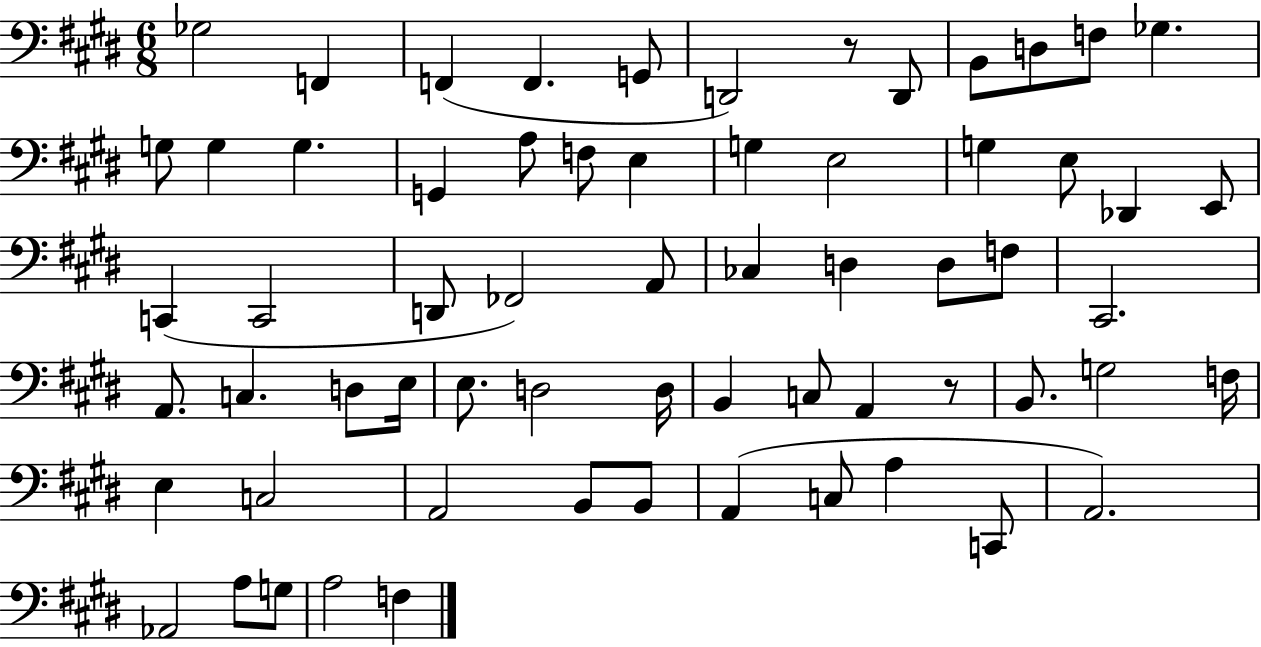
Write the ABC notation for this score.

X:1
T:
M:6/8
L:1/8
K:E clef=bass
_G,4 =F,,2 | (=F,,2 =F,,3 =G,, | =D,,4) z =D,, | B,, =D, =F, _G,3 |
=G, =G,2 =G,3 | =G,,2 A, =F, E,2 | =G,2 E,4 | =G,2 E, _D,,2 E,, |
(=C,,2 =C,,4 | =D,, _F,,4) A,, | _C,2 =D,2 =D, =F, | C,,6 |
A,,3/2 =C,3 =D, E,/2 | E,3/2 =D,4 =D,/2 | B,,2 =C, A,,2 z | B,,3/2 =G,4 =F,/2 |
E,2 =C,4 | A,,4 B,, B,, | (A,,2 =C, A,2 =C,, | A,,6) |
_A,,4 =A, =G, | A,4 =F,2 |]